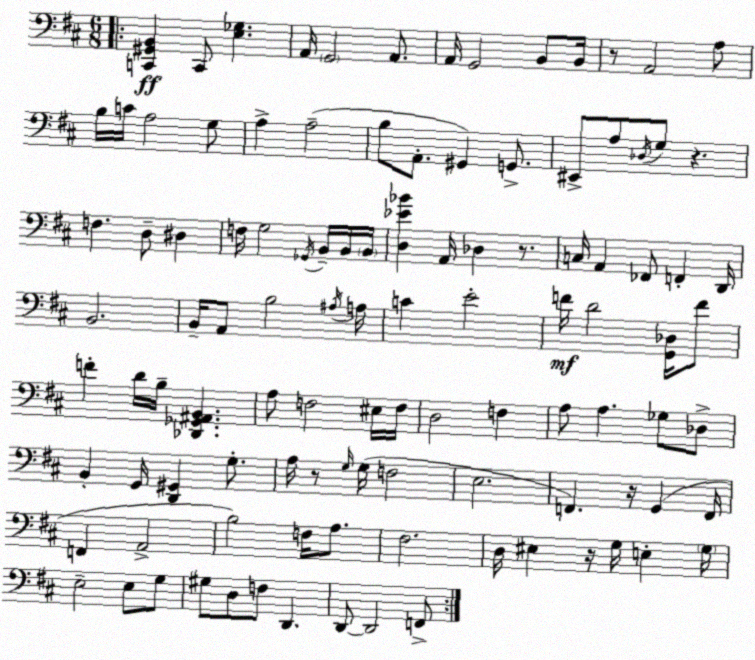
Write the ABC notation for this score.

X:1
T:
M:6/8
L:1/8
K:D clef=bass
|: !ff![=C,,^G,,B,,]2 =C,, [E,_G,]3 | A,,/2 G,,4 A,,3/2 | A,,/2 G,,4 B,, B,,/2 | z A,,4 A, |
B,/2 =C/2 A,4 G, | !accent!A,2 (!tenuto!A,4 | B, .A,,3/2 ^G,,2) !accent!=G,,3/2 | !accent!^E,, A, {/_D,/2} G, z3 |
=F,3 !tenuto!D, ^D,2 | =F,/2 G,4 {/_G,,/2} !tenuto!B,,/2 B,,/2 B,,/2 | [D,_E_B]2 A,,/2 _D,2 z3/2 | =C,/2 A,,2 _F,, .=F,,2 D,,/2 |
B,,6 | !tenuto!B,,/2 A,, B,4 {/^A,/2} =A,/2 | =C2 .E4 | !mf!=F/2 D4 [G,,_D,]/2 =F |
.=F2 D/2 !tenuto!B,/2 [_D,,_G,,^A,,B,,]3 | A, =F,4 ^E,/2 =F,/2 | D,4 =F,2 | A, A,3 _G, !accent!_D, |
.B,,2 G,,/2 [D,,^G,,]2 .=G,3/2 | A,/2 z {G,/2} (G,/2 =F,4 | E,6 | =F,,3) z/2 (G,,2 =F,,/2 |
=F,,2 !accent!A,,4 | B,4) =F,/2 A,3/2 | F,6 | D,/2 ^E,2 z/2 G,/2 .=E,2 G,/2 |
!tenuto!E,4 E, G, | ^G, D, =F, D,,3 | D,,- D,,4 !accent!=F,, :|